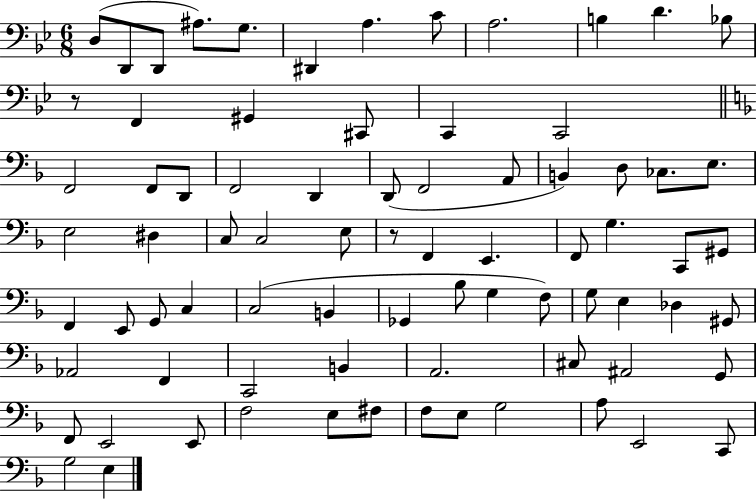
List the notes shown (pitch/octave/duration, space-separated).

D3/e D2/e D2/e A#3/e. G3/e. D#2/q A3/q. C4/e A3/h. B3/q D4/q. Bb3/e R/e F2/q G#2/q C#2/e C2/q C2/h F2/h F2/e D2/e F2/h D2/q D2/e F2/h A2/e B2/q D3/e Cb3/e. E3/e. E3/h D#3/q C3/e C3/h E3/e R/e F2/q E2/q. F2/e G3/q. C2/e G#2/e F2/q E2/e G2/e C3/q C3/h B2/q Gb2/q Bb3/e G3/q F3/e G3/e E3/q Db3/q G#2/e Ab2/h F2/q C2/h B2/q A2/h. C#3/e A#2/h G2/e F2/e E2/h E2/e F3/h E3/e F#3/e F3/e E3/e G3/h A3/e E2/h C2/e G3/h E3/q